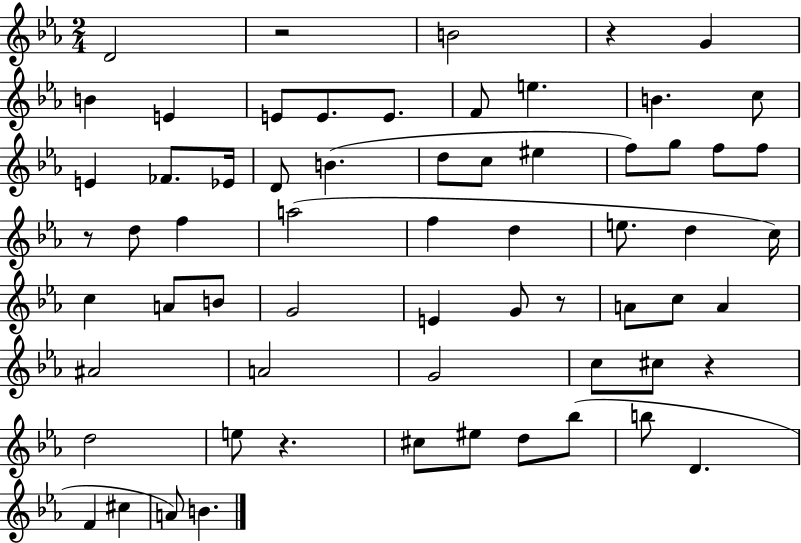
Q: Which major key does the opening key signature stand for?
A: Eb major